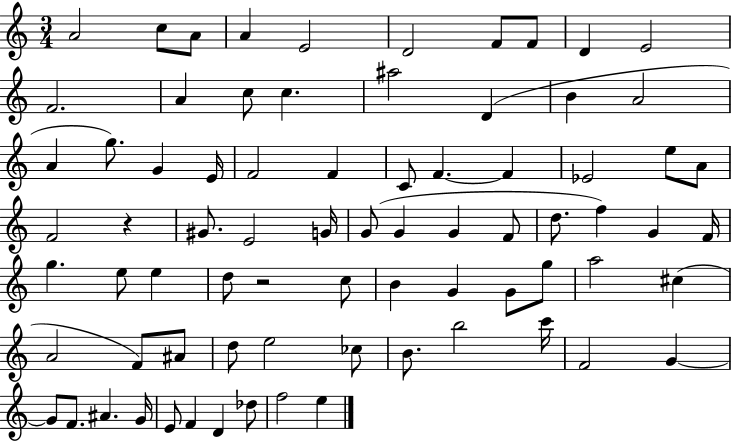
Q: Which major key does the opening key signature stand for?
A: C major